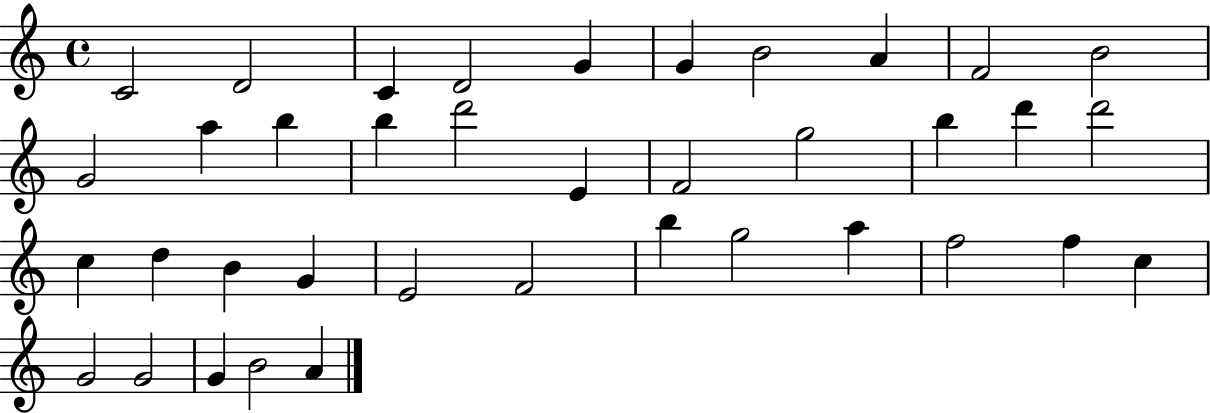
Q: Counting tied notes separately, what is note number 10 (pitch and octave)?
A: B4